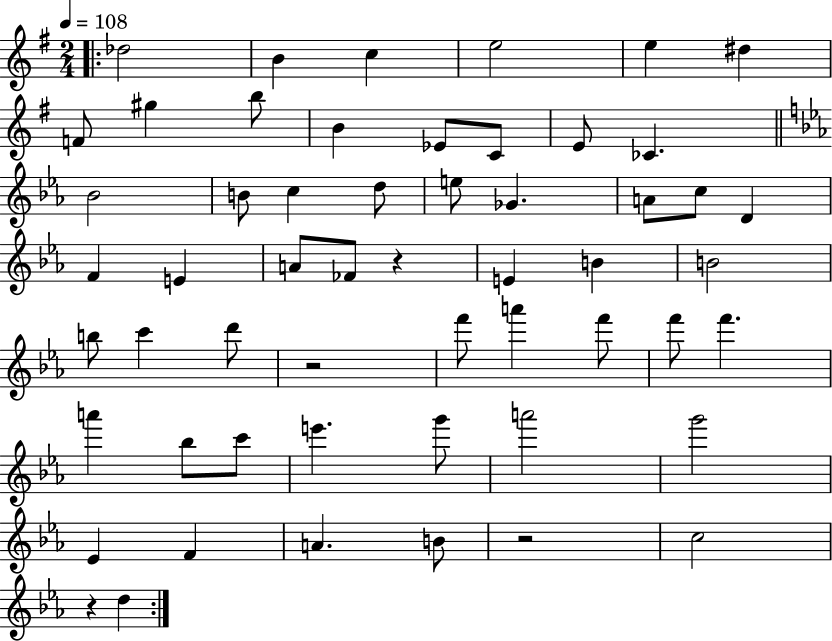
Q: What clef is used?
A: treble